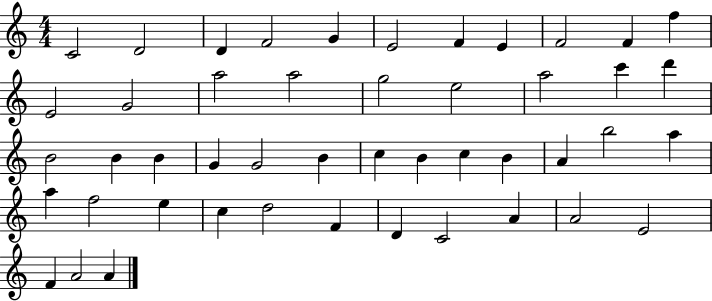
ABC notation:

X:1
T:
M:4/4
L:1/8
K:C
C4 D4 | D2 F4 G2 | E4 F2 E2 | F4 F2 f2 |
E4 G4 | a4 a4 | g4 e4 | a4 c'2 d'2 |
B4 B2 B2 | G2 G4 B2 | c2 B2 c2 B2 | A2 b4 a2 |
a2 f4 e2 | c2 d4 F2 | D2 C4 A2 | A4 E4 |
F2 A4 A2 |]